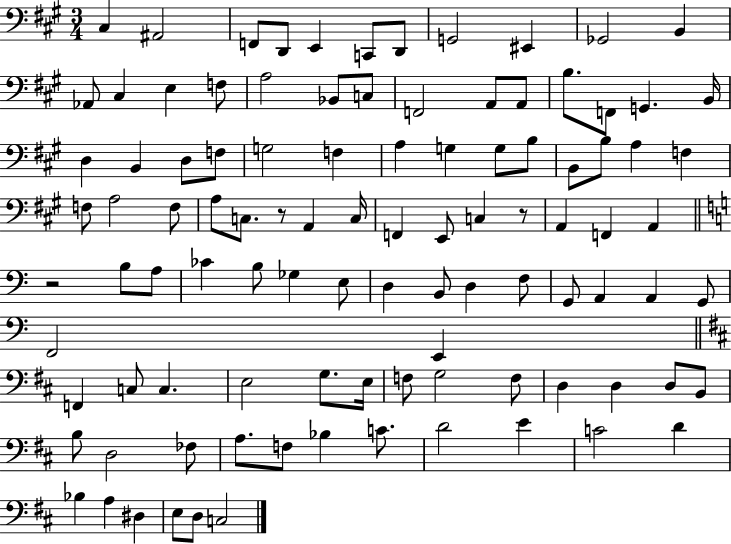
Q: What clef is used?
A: bass